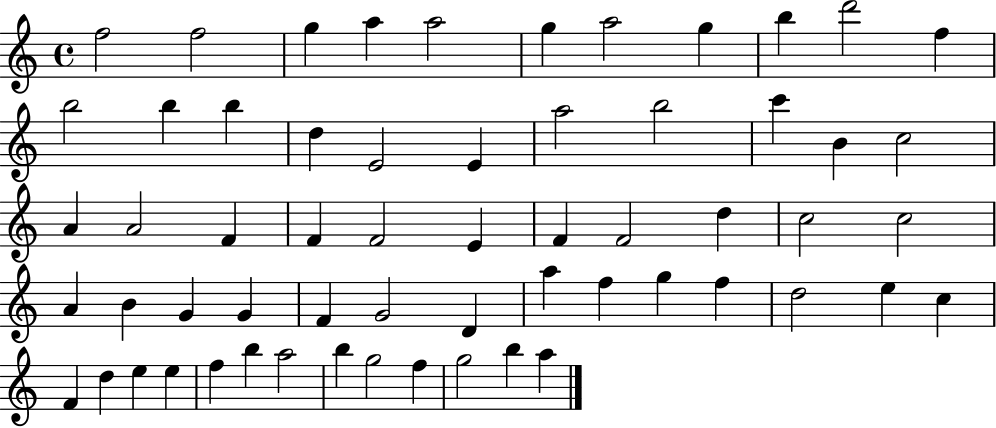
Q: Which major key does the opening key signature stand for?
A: C major